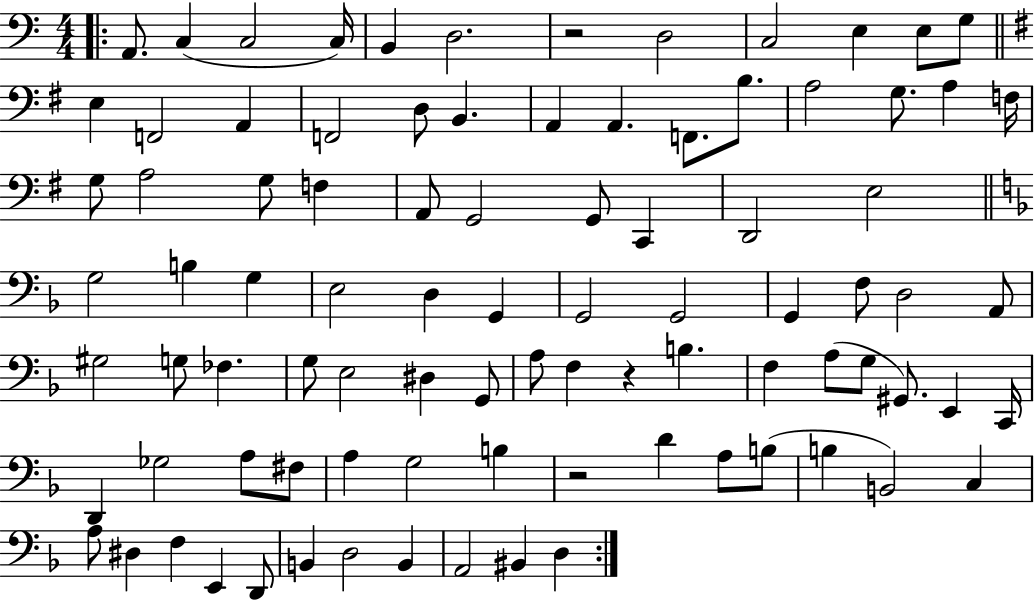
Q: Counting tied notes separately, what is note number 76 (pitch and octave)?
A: C3